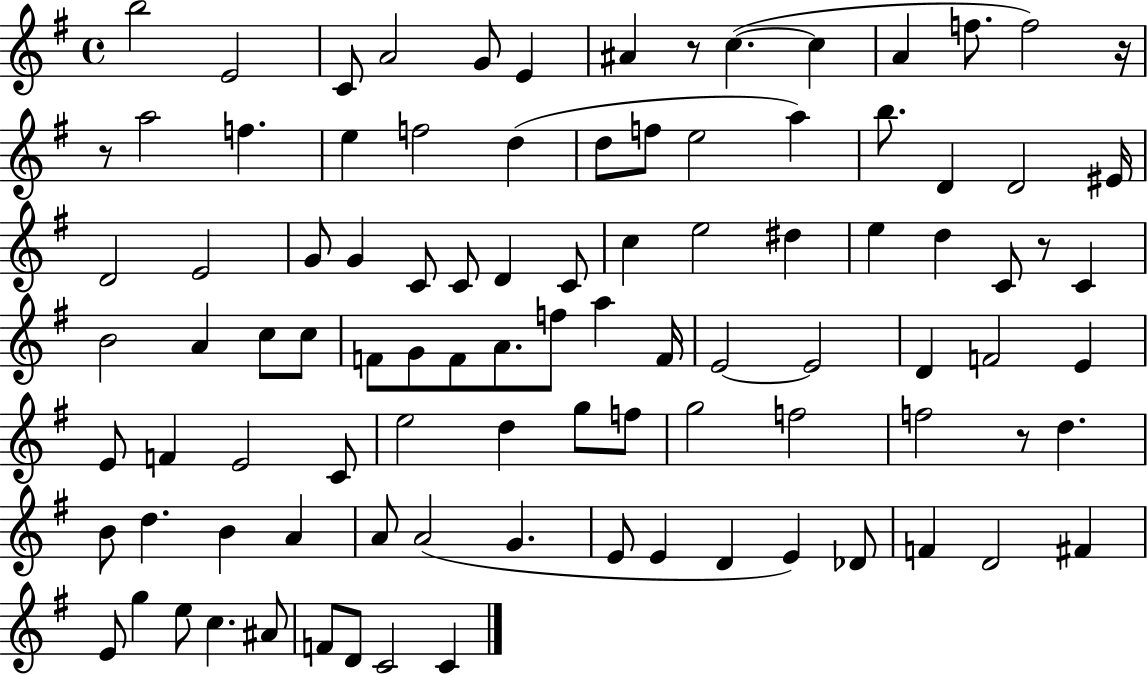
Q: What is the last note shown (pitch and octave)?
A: C4